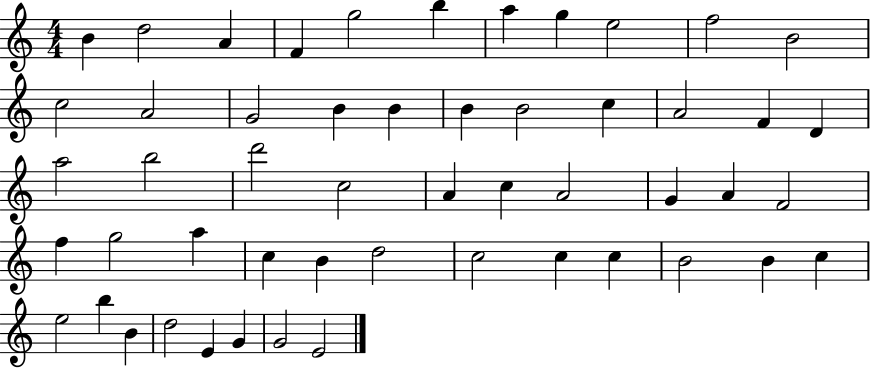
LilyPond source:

{
  \clef treble
  \numericTimeSignature
  \time 4/4
  \key c \major
  b'4 d''2 a'4 | f'4 g''2 b''4 | a''4 g''4 e''2 | f''2 b'2 | \break c''2 a'2 | g'2 b'4 b'4 | b'4 b'2 c''4 | a'2 f'4 d'4 | \break a''2 b''2 | d'''2 c''2 | a'4 c''4 a'2 | g'4 a'4 f'2 | \break f''4 g''2 a''4 | c''4 b'4 d''2 | c''2 c''4 c''4 | b'2 b'4 c''4 | \break e''2 b''4 b'4 | d''2 e'4 g'4 | g'2 e'2 | \bar "|."
}